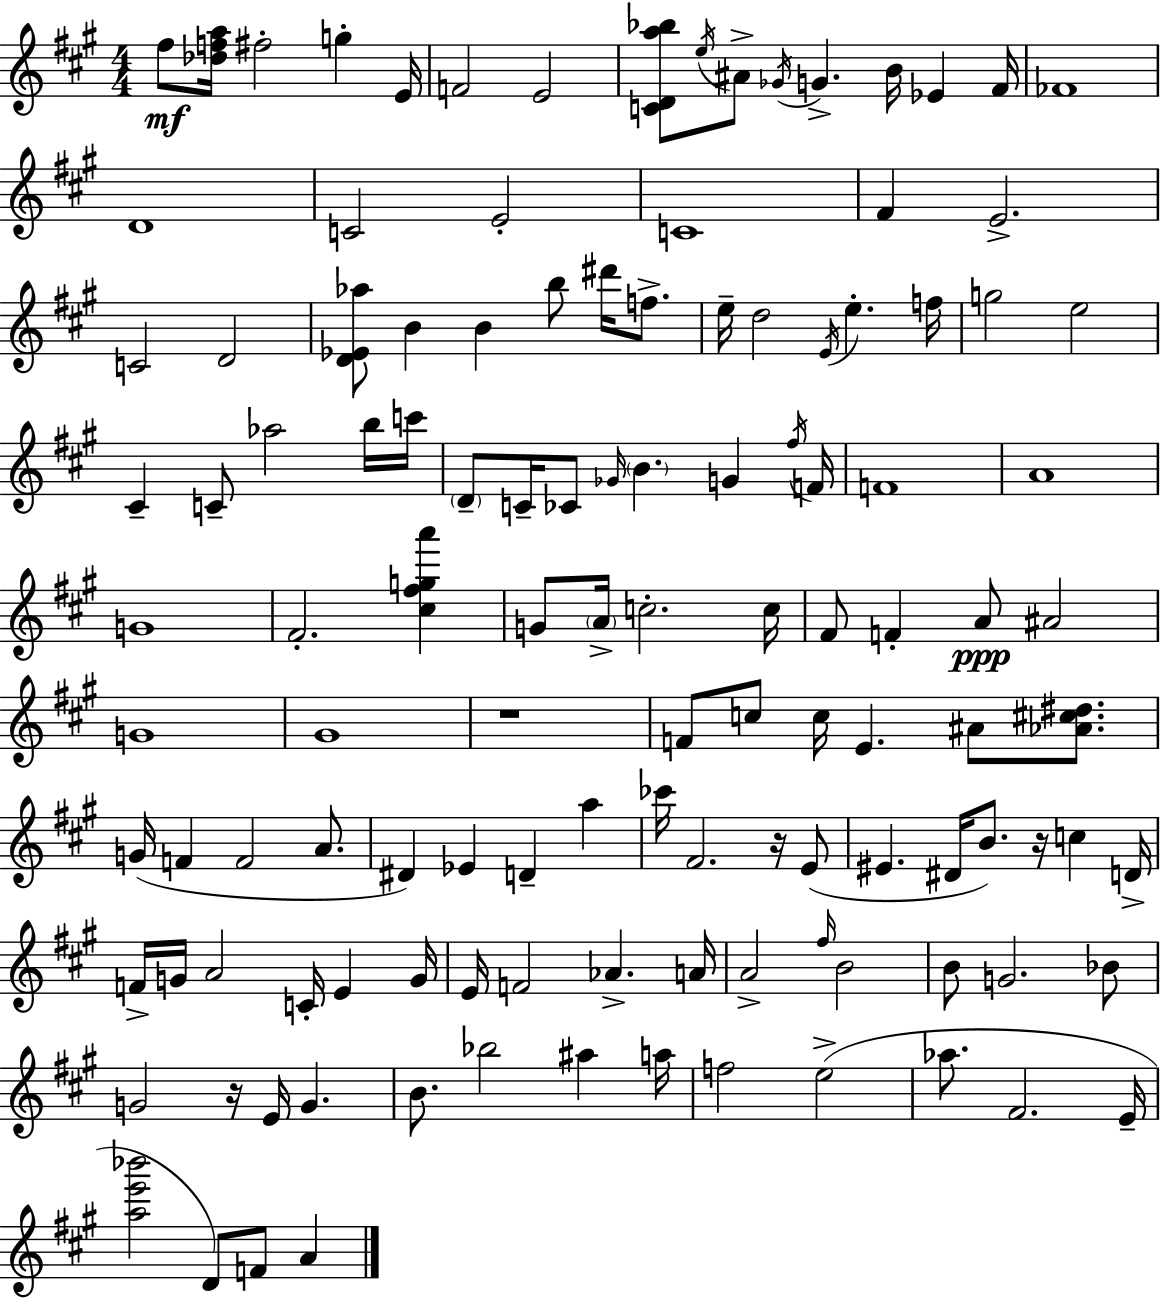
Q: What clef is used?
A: treble